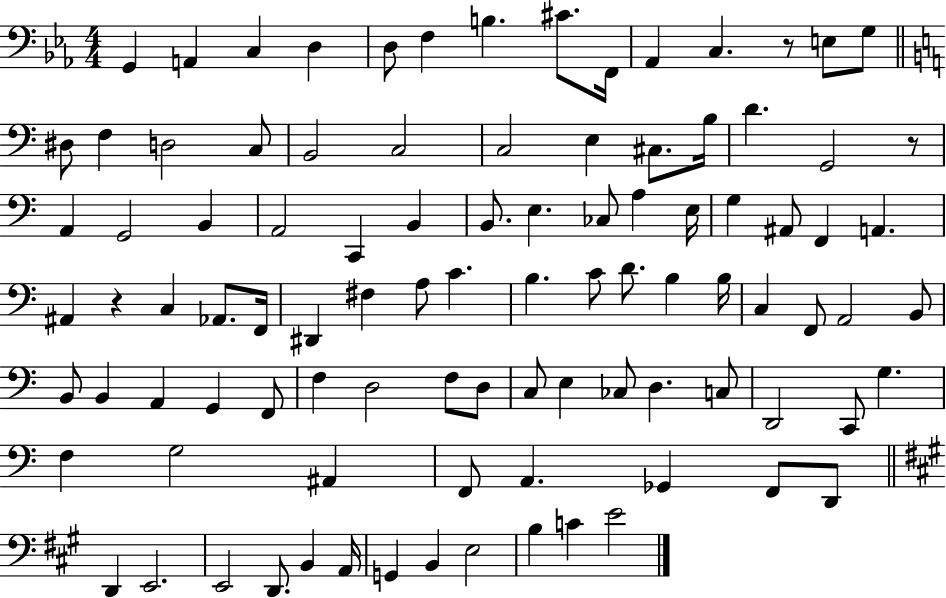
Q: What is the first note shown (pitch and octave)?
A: G2